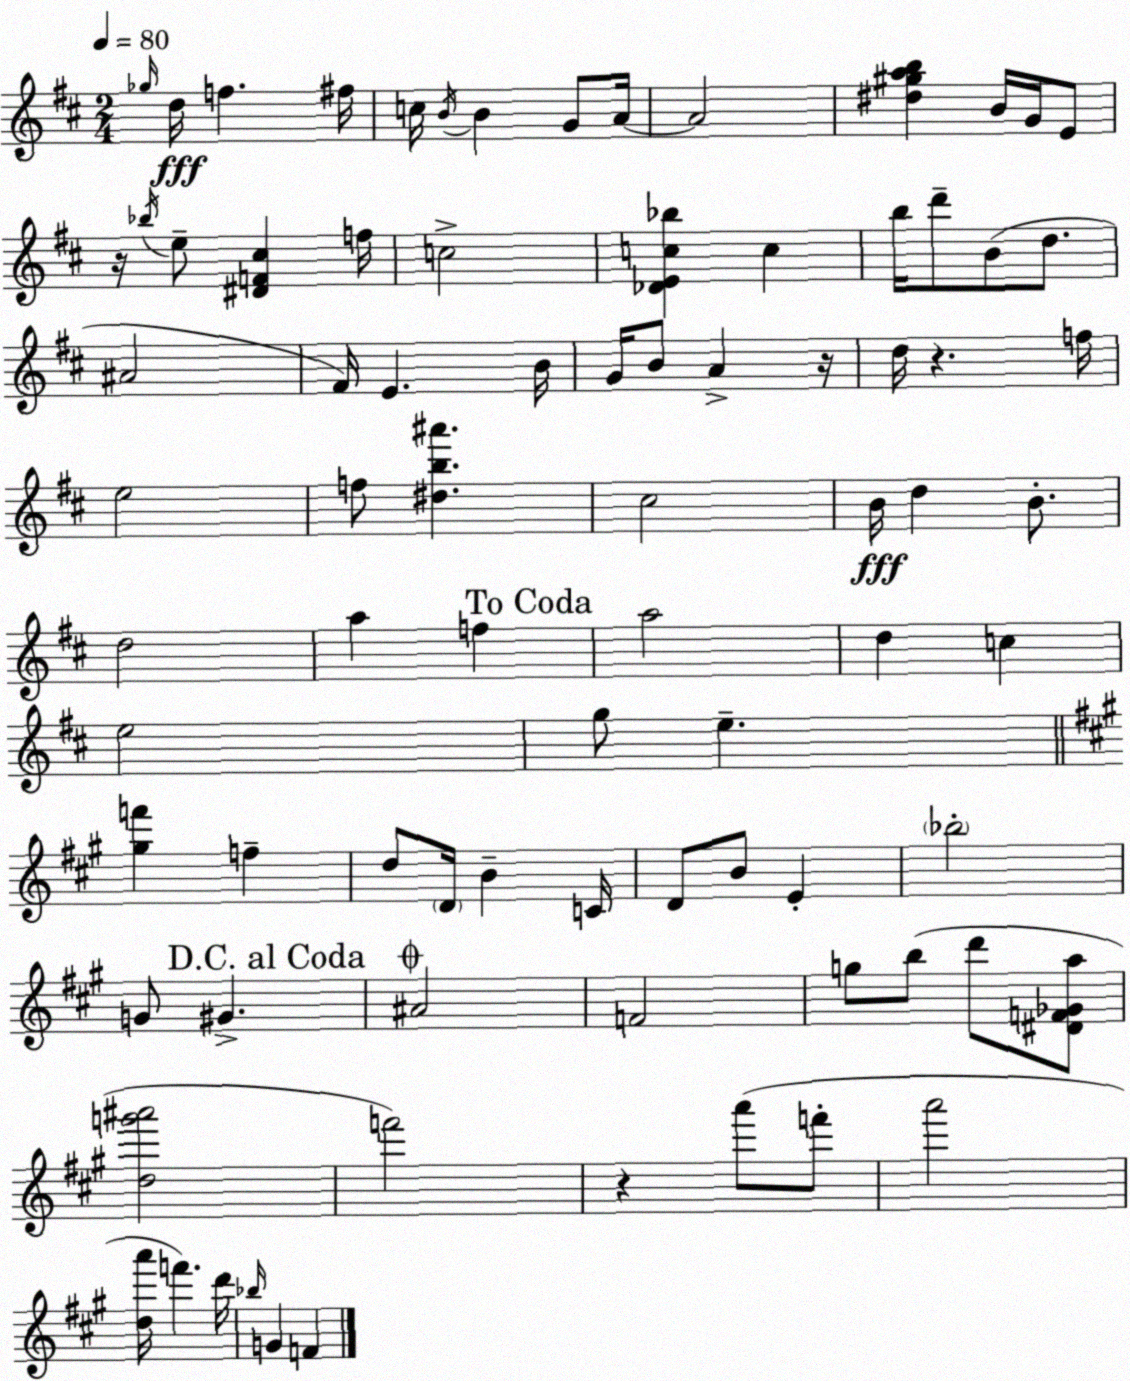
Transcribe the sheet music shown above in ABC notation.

X:1
T:
M:2/4
L:1/8
Q:1/4=80
K:D
{_g/2} !fff!d/2 =f3 ^f/2 | =c/2 {/B/2} B2 G A/2- | A4 | [^d^gab]2 B/2 =G/2 E |
z/2 {/_b/2} !tenuto!e [^D=Fc]2 =f/2 | !accent!=c4 | [_DE=c_b]2 =c2 | b/2 !tenuto!d' (B d3/2 |
^A4 | F/2) E3 B/2 | G/2 B !accent!A2 z/2 | d/2 z3 =f/2 |
e4 | =f [^db^a']3 | c4 | !fff!B/2 d2 .B3/2 |
d4 | a2 =f2 "^To Coda"| a4 | d2 =c2 |
e4 | g !tenuto!e3 ||
K:A
[g=f']2 !tenuto!=f2 | d D/2 !tenuto!B2 =C/2 | D B .E2 | ._b4 |
=G !accent!^G3 "^D.C. al Coda"| !coda!^A4 | =F4 | =g (b d' [^D=F_Ga] |
[d=g'^a']4 | =f'4) | z2 (a' .=f' | a'4 |
[da']/2 =f'3) d'/2 | {_b/2} =G2 =F2 |]